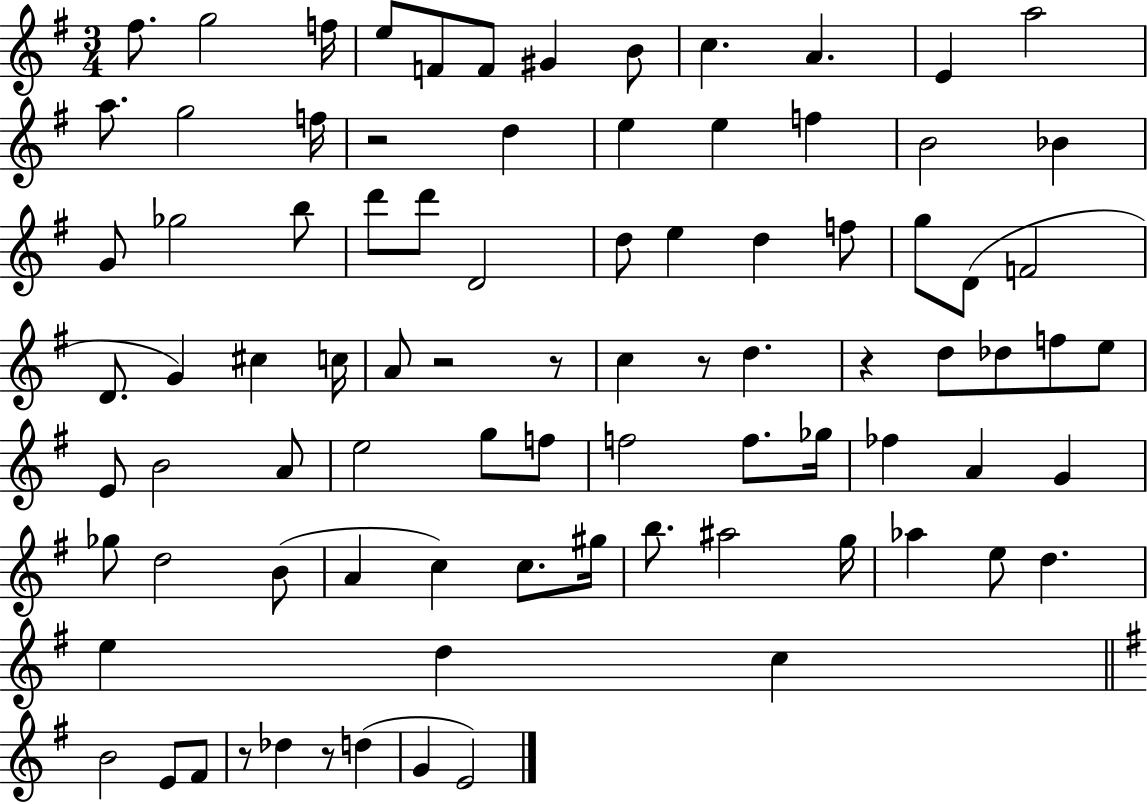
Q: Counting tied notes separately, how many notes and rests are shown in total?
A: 87